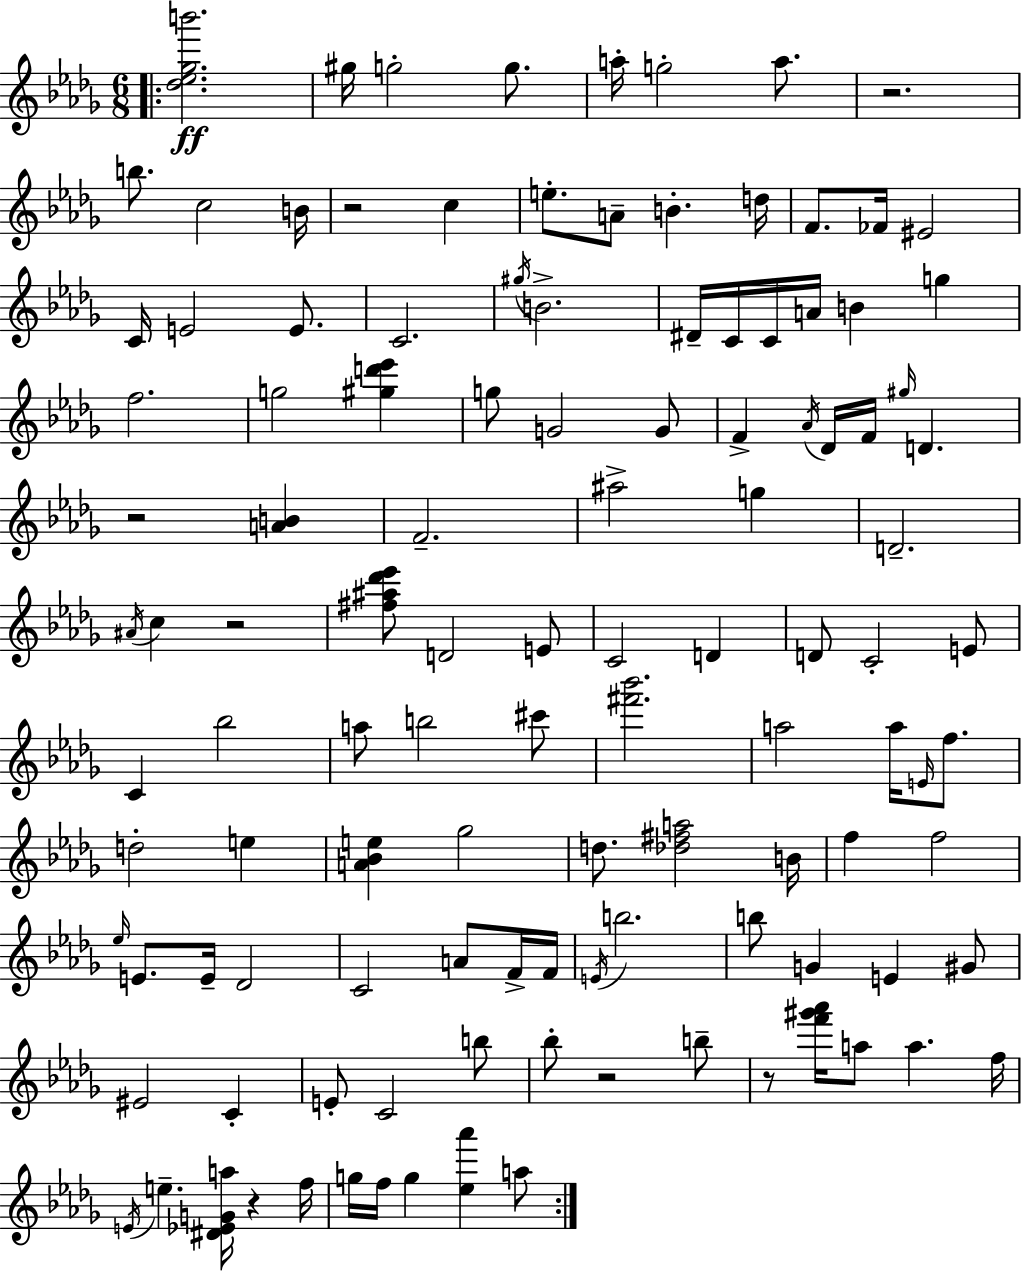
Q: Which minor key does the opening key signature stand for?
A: Bb minor